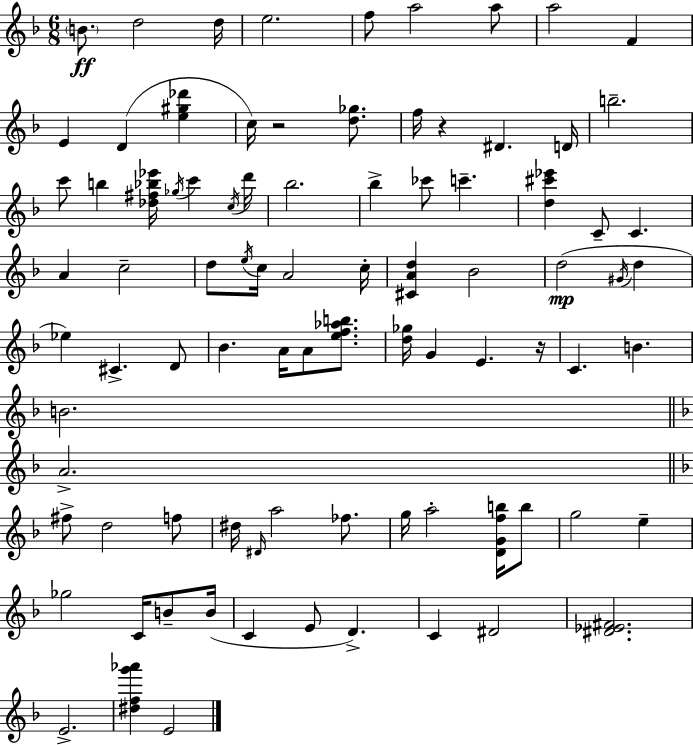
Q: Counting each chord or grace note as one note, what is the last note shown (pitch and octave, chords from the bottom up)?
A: E4